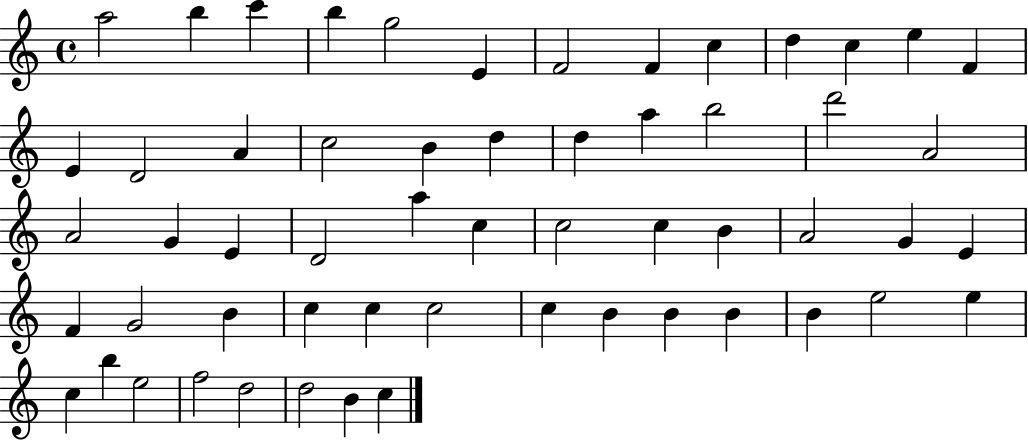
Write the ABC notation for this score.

X:1
T:
M:C
L:1/8
K:C
a4 b2 c'2 | b2 g4 E2 | F4 F2 c2 | d2 c2 e2 F2 |
E2 D4 A2 | c4 B2 d2 | d2 a2 b4 | d'4 A4 |
A4 G2 E2 | D4 a2 c2 | c4 c2 B2 | A4 G2 E2 |
F2 G4 B2 | c2 c2 c4 | c2 B2 B2 B2 | B2 e4 e2 |
c2 b2 e4 | f4 d4 | d4 B2 c2 |]